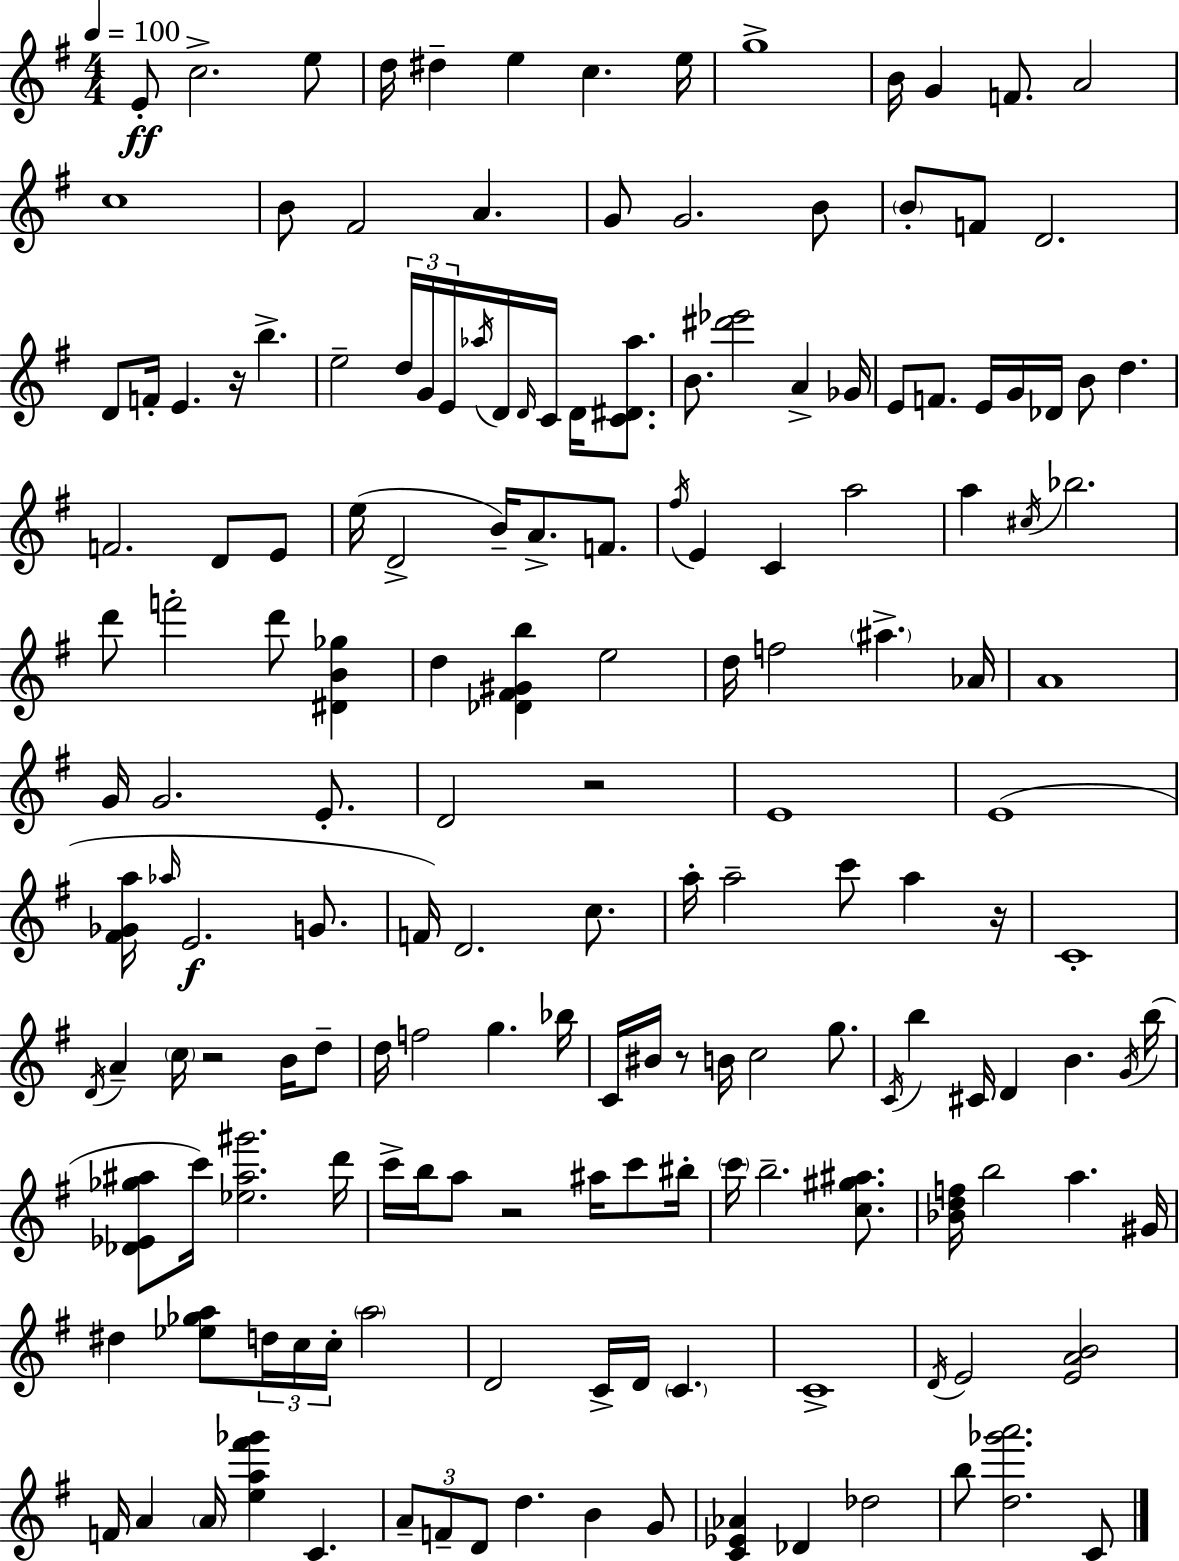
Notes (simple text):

E4/e C5/h. E5/e D5/s D#5/q E5/q C5/q. E5/s G5/w B4/s G4/q F4/e. A4/h C5/w B4/e F#4/h A4/q. G4/e G4/h. B4/e B4/e F4/e D4/h. D4/e F4/s E4/q. R/s B5/q. E5/h 3(D5/s G4/s E4/s) {Ab5/s} D4/s {D4/s} C4/s D4/s [C4,D#4,Ab5]/e. B4/e. [D#6,Eb6]/h A4/q Gb4/s E4/e F4/e. E4/s G4/s Db4/s B4/e D5/q. F4/h. D4/e E4/e E5/s D4/h B4/s A4/e. F4/e. {F#5/s} E4/q C4/q A5/h A5/q {C#5/s} Bb5/h. D6/e F6/h D6/e [D#4,B4,Gb5]/q D5/q [Db4,F#4,G#4,B5]/q E5/h D5/s F5/h A#5/q. Ab4/s A4/w G4/s G4/h. E4/e. D4/h R/h E4/w E4/w [F#4,Gb4,A5]/s {Ab5/s} E4/h. G4/e. F4/s D4/h. C5/e. A5/s A5/h C6/e A5/q R/s C4/w {D4/s} A4/q C5/s R/h B4/s D5/e D5/s F5/h G5/q. Bb5/s C4/s B#4/s R/e B4/s C5/h G5/e. {C4/s} B5/q C#4/s D4/q B4/q. {G4/s} B5/s [Db4,Eb4,Gb5,A#5]/e C6/s [Eb5,A#5,G#6]/h. D6/s C6/s B5/s A5/e R/h A#5/s C6/e B#5/s C6/s B5/h. [C5,G#5,A#5]/e. [Bb4,D5,F5]/s B5/h A5/q. G#4/s D#5/q [Eb5,Gb5,A5]/e 3(D5/s C5/s C5/s) A5/h D4/h C4/s D4/s C4/q. C4/w {D4/s} E4/h [E4,A4,B4]/h F4/s A4/q A4/s [E5,A5,F#6,Gb6]/q C4/q. 3(A4/e F4/e D4/e) D5/q. B4/q G4/e [C4,Eb4,Ab4]/q Db4/q Db5/h B5/e [D5,Gb6,A6]/h. C4/e